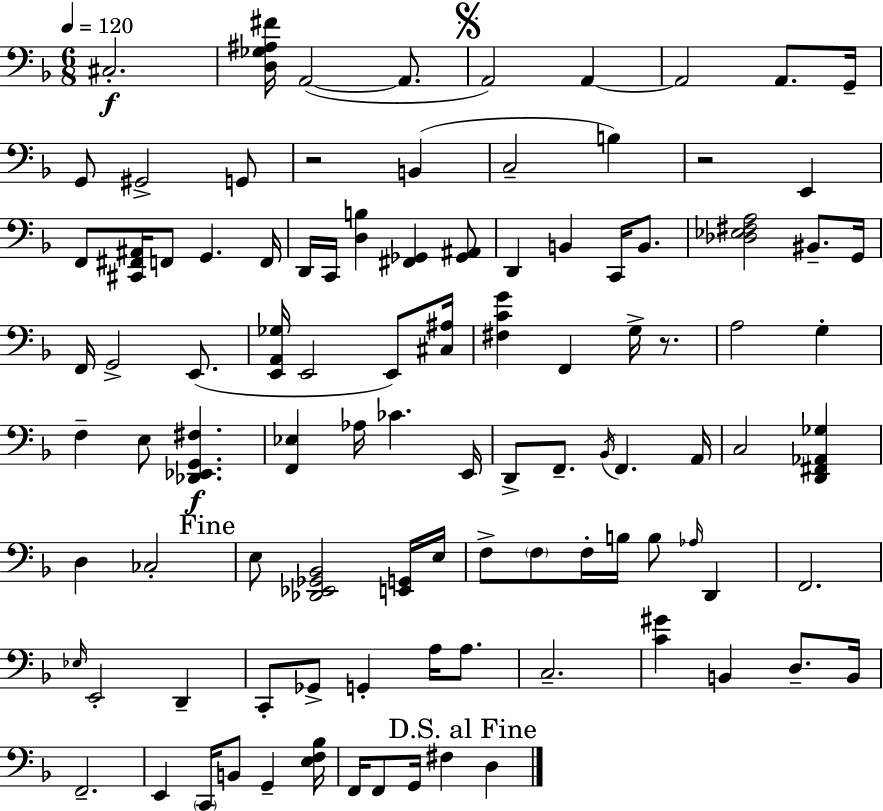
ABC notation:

X:1
T:
M:6/8
L:1/8
Q:1/4=120
K:Dm clef=bass
!f!.^C,6 | [D,_G,^A,^F]/2 (=A,,4- =A,,3/2 !segno!| A,,4) A,,2- | A,,4 A,,3/2 !tenuto!G,,/2 |
G,, !accent!^G,,4 =G,, | z4 (=B,,2 | !tenuto!C,4 =B,2) | z4 E,,2 |
F,, [^C,,^F,,^A,,]/2 =F,, G,,3 =F,,/2 | D,,/2 C,,/2 [D,=B,]2 [^F,,_G,,]2 [_G,,^A,,] | D,,2 =B,,2 C,,/2 =B,,3/2 | [_D,_E,^F,A,]4 !tenuto!^B,,3/2 G,,/2 |
F,,/2 !accent!G,,4 (E,,3/2 | [E,,A,,_G,]/2 E,,4 E,,) [^C,^A,]/2 | [^F,CG]2 =F,,2 !accent!G,/2 z3/2 | A,4 .G,2 |
!tenuto!F,2 E, !f![_D,,_E,,G,,^F,]3 | [F,,_E,]2 _A,/2 _C3 =E,,/2 | !accent!D,, !tenuto!F,,3/2 {/B,,/2} F,,3 A,,/2 | C,4 [D,,^F,,_A,,_G,]2 |
D,2 ._C,4 "^Fine"| E, [_D,,_E,,_G,,B,,]4 [=E,,=G,,]/2 =E,/2 | !accent!F, F, .F,/2 =B,/2 =B, {_A,/2} D,,2 | F,,6 |
{_E,/2} .=E,,4 !tenuto!D,,2 | .C,, !accent!_G,, .=G,,2 A,/2 A,3/2 | !tenuto!C,6 | [C^G]2 =B,,2 !tenuto!D,3/2 =B,,/2 |
!tenuto!F,,6 | E,,2 C,,/2 =B,, !tenuto!G,,2 [E,F,_B,]/2 | F,,/2 F,, G,,/2 ^F,2 D,2 "^D.S. al Fine"|]